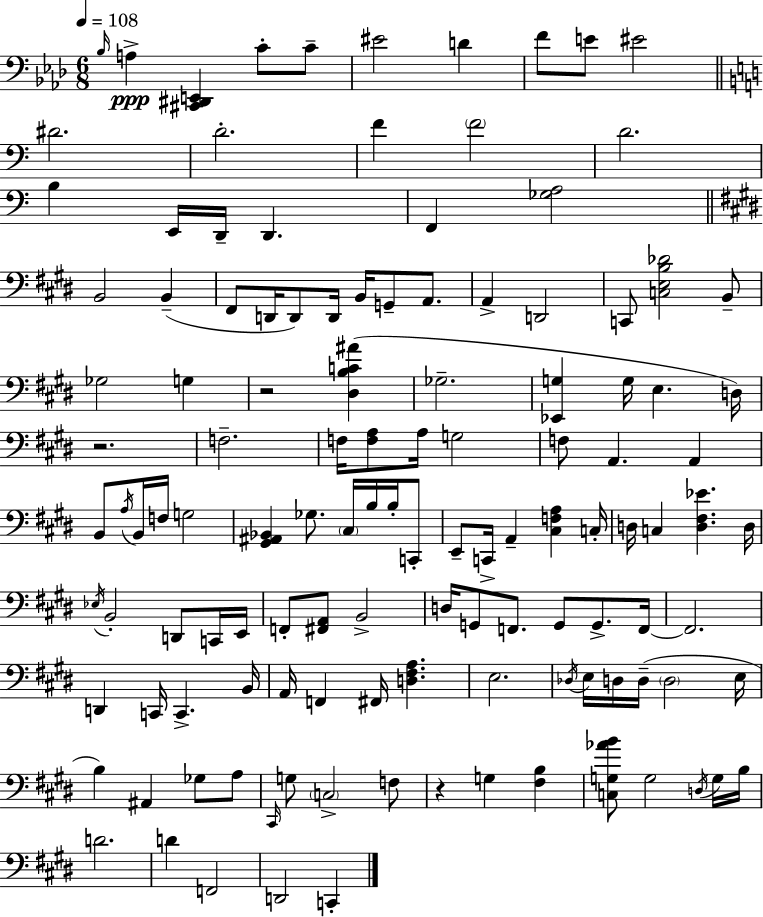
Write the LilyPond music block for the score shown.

{
  \clef bass
  \numericTimeSignature
  \time 6/8
  \key f \minor
  \tempo 4 = 108
  \grace { bes16 }\ppp a4-> <cis, dis, e,>4 c'8-. c'8-- | eis'2 d'4 | f'8 e'8 eis'2 | \bar "||" \break \key a \minor dis'2. | d'2.-. | f'4 \parenthesize f'2 | d'2. | \break b4 e,16 d,16-- d,4. | f,4 <ges a>2 | \bar "||" \break \key e \major b,2 b,4--( | fis,8 d,16 d,8) d,16 b,16 g,8-- a,8. | a,4-> d,2 | c,8 <c e b des'>2 b,8-- | \break ges2 g4 | r2 <dis b c' ais'>4( | ges2.-- | <ees, g>4 g16 e4. d16) | \break r2. | f2.-- | f16 <f a>8 a16 g2 | f8 a,4. a,4 | \break b,8 \acciaccatura { a16 } b,16 f16 g2 | <gis, ais, bes,>4 ges8. \parenthesize cis16 b16 b16-. c,8-. | e,8-- c,16-> a,4-- <cis f a>4 c16-. | d16 c4 <d fis ees'>4. d16 | \break \acciaccatura { ees16 } b,2-. d,8 c,16 e,16 | f,8-. <fis, a,>8 b,2-> | d16 g,8 f,8. g,8 g,8.-> f,16~ | f,2. | \break d,4 c,16 c,4.-> b,16 | a,16 f,4 fis,16 <d fis a>4. | e2. | \acciaccatura { des16 } e16 d16 d16--( \parenthesize d2 e16 | \break b4) ais,4 ges8 a8 | \grace { cis,16 } g8 \parenthesize c2-> f8 | r4 g4 <fis b>4 | <c g aes' b'>8 g2 \acciaccatura { d16 } g16 b16 | \break d'2. | d'4 f,2 | d,2 c,4-. | \bar "|."
}